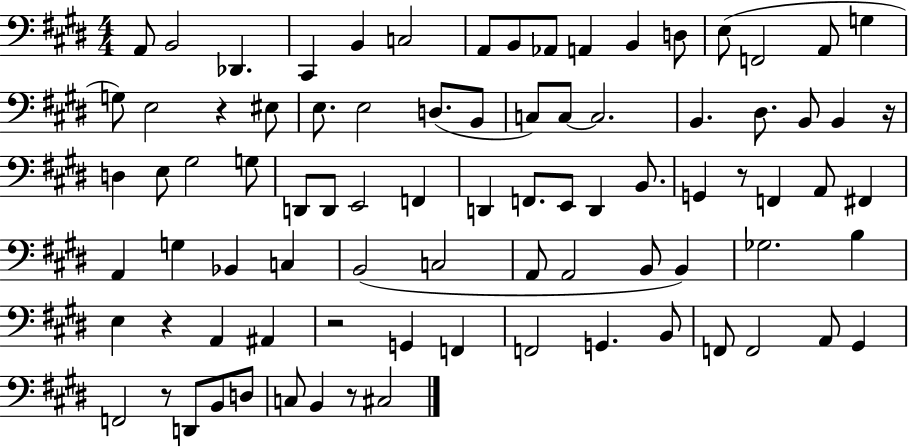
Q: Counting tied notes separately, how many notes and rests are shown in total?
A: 85